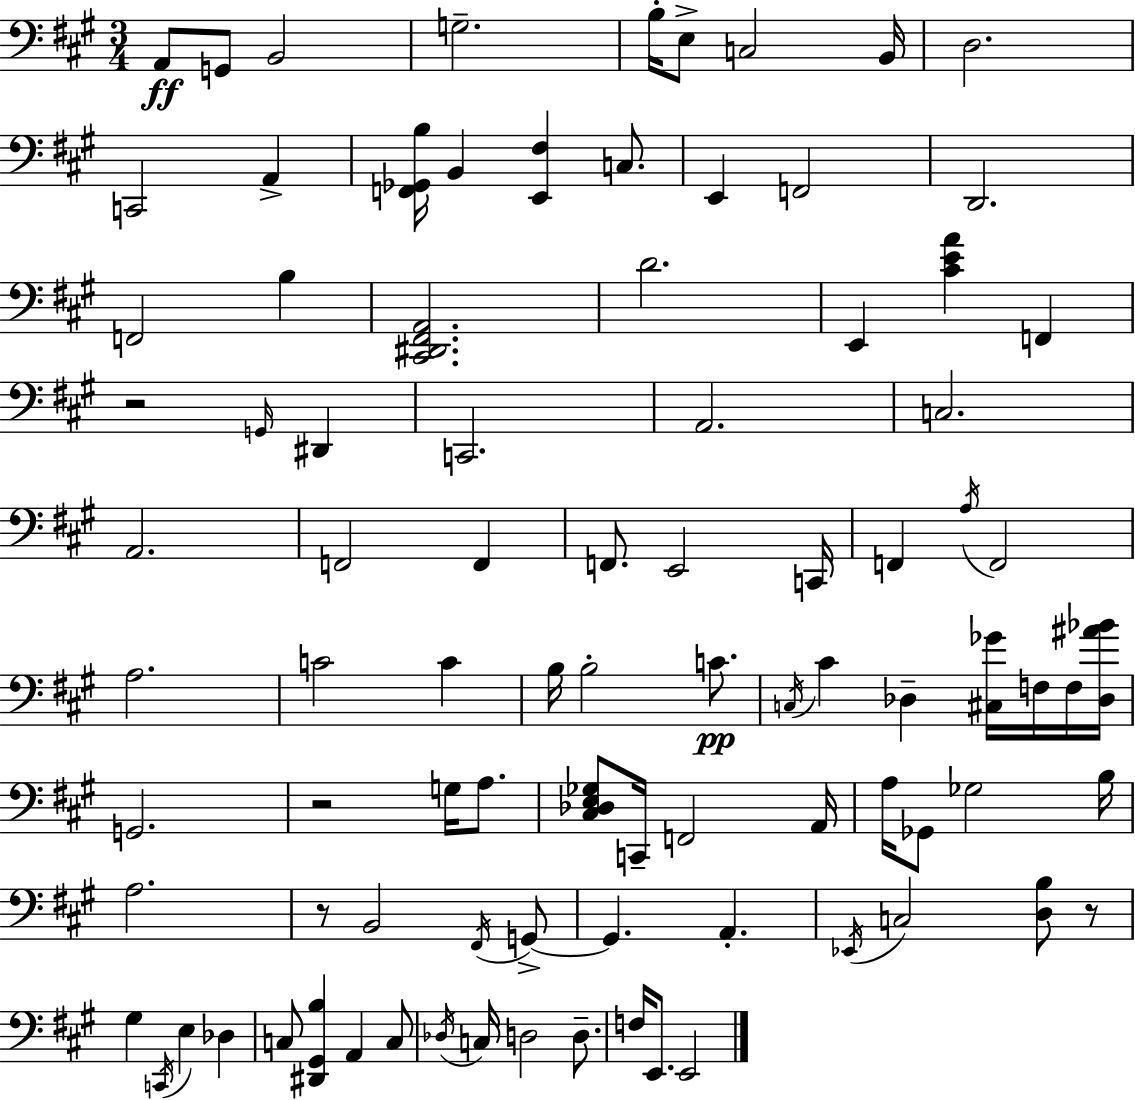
{
  \clef bass
  \numericTimeSignature
  \time 3/4
  \key a \major
  a,8\ff g,8 b,2 | g2.-- | b16-. e8-> c2 b,16 | d2. | \break c,2 a,4-> | <f, ges, b>16 b,4 <e, fis>4 c8. | e,4 f,2 | d,2. | \break f,2 b4 | <cis, dis, fis, a,>2. | d'2. | e,4 <cis' e' a'>4 f,4 | \break r2 \grace { g,16 } dis,4 | c,2. | a,2. | c2. | \break a,2. | f,2 f,4 | f,8. e,2 c,16 | f,4 \acciaccatura { a16 } f,2 | \break a2. | c'2 c'4 | b16 b2-. c'8.\pp | \acciaccatura { c16 } cis'4 des4-- <cis ges'>16 f16 f16 <des ais' bes'>16 | \break g,2. | r2 g16 a8. | <cis des e ges>8 c,16-- f,2 a,16 | a16 ges,8 ges2 b16 | \break a2. | r8 b,2 \acciaccatura { fis,16 } g,8->~ | g,4. a,4.-. | \acciaccatura { ees,16 } c2 <d b>8 r8 | \break gis4 \acciaccatura { c,16 } e4 des4 | c8 <dis, gis, b>4 a,4 c8 | \acciaccatura { des16 } c16 d2 d8.-- | f16 e,8. e,2 | \break \bar "|."
}